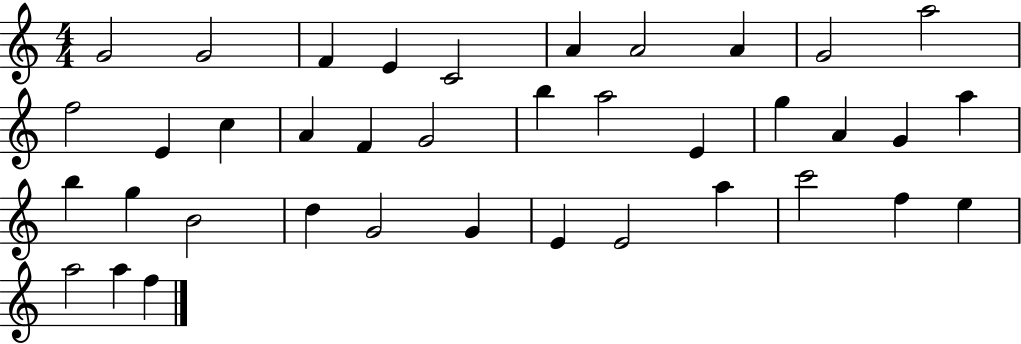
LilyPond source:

{
  \clef treble
  \numericTimeSignature
  \time 4/4
  \key c \major
  g'2 g'2 | f'4 e'4 c'2 | a'4 a'2 a'4 | g'2 a''2 | \break f''2 e'4 c''4 | a'4 f'4 g'2 | b''4 a''2 e'4 | g''4 a'4 g'4 a''4 | \break b''4 g''4 b'2 | d''4 g'2 g'4 | e'4 e'2 a''4 | c'''2 f''4 e''4 | \break a''2 a''4 f''4 | \bar "|."
}